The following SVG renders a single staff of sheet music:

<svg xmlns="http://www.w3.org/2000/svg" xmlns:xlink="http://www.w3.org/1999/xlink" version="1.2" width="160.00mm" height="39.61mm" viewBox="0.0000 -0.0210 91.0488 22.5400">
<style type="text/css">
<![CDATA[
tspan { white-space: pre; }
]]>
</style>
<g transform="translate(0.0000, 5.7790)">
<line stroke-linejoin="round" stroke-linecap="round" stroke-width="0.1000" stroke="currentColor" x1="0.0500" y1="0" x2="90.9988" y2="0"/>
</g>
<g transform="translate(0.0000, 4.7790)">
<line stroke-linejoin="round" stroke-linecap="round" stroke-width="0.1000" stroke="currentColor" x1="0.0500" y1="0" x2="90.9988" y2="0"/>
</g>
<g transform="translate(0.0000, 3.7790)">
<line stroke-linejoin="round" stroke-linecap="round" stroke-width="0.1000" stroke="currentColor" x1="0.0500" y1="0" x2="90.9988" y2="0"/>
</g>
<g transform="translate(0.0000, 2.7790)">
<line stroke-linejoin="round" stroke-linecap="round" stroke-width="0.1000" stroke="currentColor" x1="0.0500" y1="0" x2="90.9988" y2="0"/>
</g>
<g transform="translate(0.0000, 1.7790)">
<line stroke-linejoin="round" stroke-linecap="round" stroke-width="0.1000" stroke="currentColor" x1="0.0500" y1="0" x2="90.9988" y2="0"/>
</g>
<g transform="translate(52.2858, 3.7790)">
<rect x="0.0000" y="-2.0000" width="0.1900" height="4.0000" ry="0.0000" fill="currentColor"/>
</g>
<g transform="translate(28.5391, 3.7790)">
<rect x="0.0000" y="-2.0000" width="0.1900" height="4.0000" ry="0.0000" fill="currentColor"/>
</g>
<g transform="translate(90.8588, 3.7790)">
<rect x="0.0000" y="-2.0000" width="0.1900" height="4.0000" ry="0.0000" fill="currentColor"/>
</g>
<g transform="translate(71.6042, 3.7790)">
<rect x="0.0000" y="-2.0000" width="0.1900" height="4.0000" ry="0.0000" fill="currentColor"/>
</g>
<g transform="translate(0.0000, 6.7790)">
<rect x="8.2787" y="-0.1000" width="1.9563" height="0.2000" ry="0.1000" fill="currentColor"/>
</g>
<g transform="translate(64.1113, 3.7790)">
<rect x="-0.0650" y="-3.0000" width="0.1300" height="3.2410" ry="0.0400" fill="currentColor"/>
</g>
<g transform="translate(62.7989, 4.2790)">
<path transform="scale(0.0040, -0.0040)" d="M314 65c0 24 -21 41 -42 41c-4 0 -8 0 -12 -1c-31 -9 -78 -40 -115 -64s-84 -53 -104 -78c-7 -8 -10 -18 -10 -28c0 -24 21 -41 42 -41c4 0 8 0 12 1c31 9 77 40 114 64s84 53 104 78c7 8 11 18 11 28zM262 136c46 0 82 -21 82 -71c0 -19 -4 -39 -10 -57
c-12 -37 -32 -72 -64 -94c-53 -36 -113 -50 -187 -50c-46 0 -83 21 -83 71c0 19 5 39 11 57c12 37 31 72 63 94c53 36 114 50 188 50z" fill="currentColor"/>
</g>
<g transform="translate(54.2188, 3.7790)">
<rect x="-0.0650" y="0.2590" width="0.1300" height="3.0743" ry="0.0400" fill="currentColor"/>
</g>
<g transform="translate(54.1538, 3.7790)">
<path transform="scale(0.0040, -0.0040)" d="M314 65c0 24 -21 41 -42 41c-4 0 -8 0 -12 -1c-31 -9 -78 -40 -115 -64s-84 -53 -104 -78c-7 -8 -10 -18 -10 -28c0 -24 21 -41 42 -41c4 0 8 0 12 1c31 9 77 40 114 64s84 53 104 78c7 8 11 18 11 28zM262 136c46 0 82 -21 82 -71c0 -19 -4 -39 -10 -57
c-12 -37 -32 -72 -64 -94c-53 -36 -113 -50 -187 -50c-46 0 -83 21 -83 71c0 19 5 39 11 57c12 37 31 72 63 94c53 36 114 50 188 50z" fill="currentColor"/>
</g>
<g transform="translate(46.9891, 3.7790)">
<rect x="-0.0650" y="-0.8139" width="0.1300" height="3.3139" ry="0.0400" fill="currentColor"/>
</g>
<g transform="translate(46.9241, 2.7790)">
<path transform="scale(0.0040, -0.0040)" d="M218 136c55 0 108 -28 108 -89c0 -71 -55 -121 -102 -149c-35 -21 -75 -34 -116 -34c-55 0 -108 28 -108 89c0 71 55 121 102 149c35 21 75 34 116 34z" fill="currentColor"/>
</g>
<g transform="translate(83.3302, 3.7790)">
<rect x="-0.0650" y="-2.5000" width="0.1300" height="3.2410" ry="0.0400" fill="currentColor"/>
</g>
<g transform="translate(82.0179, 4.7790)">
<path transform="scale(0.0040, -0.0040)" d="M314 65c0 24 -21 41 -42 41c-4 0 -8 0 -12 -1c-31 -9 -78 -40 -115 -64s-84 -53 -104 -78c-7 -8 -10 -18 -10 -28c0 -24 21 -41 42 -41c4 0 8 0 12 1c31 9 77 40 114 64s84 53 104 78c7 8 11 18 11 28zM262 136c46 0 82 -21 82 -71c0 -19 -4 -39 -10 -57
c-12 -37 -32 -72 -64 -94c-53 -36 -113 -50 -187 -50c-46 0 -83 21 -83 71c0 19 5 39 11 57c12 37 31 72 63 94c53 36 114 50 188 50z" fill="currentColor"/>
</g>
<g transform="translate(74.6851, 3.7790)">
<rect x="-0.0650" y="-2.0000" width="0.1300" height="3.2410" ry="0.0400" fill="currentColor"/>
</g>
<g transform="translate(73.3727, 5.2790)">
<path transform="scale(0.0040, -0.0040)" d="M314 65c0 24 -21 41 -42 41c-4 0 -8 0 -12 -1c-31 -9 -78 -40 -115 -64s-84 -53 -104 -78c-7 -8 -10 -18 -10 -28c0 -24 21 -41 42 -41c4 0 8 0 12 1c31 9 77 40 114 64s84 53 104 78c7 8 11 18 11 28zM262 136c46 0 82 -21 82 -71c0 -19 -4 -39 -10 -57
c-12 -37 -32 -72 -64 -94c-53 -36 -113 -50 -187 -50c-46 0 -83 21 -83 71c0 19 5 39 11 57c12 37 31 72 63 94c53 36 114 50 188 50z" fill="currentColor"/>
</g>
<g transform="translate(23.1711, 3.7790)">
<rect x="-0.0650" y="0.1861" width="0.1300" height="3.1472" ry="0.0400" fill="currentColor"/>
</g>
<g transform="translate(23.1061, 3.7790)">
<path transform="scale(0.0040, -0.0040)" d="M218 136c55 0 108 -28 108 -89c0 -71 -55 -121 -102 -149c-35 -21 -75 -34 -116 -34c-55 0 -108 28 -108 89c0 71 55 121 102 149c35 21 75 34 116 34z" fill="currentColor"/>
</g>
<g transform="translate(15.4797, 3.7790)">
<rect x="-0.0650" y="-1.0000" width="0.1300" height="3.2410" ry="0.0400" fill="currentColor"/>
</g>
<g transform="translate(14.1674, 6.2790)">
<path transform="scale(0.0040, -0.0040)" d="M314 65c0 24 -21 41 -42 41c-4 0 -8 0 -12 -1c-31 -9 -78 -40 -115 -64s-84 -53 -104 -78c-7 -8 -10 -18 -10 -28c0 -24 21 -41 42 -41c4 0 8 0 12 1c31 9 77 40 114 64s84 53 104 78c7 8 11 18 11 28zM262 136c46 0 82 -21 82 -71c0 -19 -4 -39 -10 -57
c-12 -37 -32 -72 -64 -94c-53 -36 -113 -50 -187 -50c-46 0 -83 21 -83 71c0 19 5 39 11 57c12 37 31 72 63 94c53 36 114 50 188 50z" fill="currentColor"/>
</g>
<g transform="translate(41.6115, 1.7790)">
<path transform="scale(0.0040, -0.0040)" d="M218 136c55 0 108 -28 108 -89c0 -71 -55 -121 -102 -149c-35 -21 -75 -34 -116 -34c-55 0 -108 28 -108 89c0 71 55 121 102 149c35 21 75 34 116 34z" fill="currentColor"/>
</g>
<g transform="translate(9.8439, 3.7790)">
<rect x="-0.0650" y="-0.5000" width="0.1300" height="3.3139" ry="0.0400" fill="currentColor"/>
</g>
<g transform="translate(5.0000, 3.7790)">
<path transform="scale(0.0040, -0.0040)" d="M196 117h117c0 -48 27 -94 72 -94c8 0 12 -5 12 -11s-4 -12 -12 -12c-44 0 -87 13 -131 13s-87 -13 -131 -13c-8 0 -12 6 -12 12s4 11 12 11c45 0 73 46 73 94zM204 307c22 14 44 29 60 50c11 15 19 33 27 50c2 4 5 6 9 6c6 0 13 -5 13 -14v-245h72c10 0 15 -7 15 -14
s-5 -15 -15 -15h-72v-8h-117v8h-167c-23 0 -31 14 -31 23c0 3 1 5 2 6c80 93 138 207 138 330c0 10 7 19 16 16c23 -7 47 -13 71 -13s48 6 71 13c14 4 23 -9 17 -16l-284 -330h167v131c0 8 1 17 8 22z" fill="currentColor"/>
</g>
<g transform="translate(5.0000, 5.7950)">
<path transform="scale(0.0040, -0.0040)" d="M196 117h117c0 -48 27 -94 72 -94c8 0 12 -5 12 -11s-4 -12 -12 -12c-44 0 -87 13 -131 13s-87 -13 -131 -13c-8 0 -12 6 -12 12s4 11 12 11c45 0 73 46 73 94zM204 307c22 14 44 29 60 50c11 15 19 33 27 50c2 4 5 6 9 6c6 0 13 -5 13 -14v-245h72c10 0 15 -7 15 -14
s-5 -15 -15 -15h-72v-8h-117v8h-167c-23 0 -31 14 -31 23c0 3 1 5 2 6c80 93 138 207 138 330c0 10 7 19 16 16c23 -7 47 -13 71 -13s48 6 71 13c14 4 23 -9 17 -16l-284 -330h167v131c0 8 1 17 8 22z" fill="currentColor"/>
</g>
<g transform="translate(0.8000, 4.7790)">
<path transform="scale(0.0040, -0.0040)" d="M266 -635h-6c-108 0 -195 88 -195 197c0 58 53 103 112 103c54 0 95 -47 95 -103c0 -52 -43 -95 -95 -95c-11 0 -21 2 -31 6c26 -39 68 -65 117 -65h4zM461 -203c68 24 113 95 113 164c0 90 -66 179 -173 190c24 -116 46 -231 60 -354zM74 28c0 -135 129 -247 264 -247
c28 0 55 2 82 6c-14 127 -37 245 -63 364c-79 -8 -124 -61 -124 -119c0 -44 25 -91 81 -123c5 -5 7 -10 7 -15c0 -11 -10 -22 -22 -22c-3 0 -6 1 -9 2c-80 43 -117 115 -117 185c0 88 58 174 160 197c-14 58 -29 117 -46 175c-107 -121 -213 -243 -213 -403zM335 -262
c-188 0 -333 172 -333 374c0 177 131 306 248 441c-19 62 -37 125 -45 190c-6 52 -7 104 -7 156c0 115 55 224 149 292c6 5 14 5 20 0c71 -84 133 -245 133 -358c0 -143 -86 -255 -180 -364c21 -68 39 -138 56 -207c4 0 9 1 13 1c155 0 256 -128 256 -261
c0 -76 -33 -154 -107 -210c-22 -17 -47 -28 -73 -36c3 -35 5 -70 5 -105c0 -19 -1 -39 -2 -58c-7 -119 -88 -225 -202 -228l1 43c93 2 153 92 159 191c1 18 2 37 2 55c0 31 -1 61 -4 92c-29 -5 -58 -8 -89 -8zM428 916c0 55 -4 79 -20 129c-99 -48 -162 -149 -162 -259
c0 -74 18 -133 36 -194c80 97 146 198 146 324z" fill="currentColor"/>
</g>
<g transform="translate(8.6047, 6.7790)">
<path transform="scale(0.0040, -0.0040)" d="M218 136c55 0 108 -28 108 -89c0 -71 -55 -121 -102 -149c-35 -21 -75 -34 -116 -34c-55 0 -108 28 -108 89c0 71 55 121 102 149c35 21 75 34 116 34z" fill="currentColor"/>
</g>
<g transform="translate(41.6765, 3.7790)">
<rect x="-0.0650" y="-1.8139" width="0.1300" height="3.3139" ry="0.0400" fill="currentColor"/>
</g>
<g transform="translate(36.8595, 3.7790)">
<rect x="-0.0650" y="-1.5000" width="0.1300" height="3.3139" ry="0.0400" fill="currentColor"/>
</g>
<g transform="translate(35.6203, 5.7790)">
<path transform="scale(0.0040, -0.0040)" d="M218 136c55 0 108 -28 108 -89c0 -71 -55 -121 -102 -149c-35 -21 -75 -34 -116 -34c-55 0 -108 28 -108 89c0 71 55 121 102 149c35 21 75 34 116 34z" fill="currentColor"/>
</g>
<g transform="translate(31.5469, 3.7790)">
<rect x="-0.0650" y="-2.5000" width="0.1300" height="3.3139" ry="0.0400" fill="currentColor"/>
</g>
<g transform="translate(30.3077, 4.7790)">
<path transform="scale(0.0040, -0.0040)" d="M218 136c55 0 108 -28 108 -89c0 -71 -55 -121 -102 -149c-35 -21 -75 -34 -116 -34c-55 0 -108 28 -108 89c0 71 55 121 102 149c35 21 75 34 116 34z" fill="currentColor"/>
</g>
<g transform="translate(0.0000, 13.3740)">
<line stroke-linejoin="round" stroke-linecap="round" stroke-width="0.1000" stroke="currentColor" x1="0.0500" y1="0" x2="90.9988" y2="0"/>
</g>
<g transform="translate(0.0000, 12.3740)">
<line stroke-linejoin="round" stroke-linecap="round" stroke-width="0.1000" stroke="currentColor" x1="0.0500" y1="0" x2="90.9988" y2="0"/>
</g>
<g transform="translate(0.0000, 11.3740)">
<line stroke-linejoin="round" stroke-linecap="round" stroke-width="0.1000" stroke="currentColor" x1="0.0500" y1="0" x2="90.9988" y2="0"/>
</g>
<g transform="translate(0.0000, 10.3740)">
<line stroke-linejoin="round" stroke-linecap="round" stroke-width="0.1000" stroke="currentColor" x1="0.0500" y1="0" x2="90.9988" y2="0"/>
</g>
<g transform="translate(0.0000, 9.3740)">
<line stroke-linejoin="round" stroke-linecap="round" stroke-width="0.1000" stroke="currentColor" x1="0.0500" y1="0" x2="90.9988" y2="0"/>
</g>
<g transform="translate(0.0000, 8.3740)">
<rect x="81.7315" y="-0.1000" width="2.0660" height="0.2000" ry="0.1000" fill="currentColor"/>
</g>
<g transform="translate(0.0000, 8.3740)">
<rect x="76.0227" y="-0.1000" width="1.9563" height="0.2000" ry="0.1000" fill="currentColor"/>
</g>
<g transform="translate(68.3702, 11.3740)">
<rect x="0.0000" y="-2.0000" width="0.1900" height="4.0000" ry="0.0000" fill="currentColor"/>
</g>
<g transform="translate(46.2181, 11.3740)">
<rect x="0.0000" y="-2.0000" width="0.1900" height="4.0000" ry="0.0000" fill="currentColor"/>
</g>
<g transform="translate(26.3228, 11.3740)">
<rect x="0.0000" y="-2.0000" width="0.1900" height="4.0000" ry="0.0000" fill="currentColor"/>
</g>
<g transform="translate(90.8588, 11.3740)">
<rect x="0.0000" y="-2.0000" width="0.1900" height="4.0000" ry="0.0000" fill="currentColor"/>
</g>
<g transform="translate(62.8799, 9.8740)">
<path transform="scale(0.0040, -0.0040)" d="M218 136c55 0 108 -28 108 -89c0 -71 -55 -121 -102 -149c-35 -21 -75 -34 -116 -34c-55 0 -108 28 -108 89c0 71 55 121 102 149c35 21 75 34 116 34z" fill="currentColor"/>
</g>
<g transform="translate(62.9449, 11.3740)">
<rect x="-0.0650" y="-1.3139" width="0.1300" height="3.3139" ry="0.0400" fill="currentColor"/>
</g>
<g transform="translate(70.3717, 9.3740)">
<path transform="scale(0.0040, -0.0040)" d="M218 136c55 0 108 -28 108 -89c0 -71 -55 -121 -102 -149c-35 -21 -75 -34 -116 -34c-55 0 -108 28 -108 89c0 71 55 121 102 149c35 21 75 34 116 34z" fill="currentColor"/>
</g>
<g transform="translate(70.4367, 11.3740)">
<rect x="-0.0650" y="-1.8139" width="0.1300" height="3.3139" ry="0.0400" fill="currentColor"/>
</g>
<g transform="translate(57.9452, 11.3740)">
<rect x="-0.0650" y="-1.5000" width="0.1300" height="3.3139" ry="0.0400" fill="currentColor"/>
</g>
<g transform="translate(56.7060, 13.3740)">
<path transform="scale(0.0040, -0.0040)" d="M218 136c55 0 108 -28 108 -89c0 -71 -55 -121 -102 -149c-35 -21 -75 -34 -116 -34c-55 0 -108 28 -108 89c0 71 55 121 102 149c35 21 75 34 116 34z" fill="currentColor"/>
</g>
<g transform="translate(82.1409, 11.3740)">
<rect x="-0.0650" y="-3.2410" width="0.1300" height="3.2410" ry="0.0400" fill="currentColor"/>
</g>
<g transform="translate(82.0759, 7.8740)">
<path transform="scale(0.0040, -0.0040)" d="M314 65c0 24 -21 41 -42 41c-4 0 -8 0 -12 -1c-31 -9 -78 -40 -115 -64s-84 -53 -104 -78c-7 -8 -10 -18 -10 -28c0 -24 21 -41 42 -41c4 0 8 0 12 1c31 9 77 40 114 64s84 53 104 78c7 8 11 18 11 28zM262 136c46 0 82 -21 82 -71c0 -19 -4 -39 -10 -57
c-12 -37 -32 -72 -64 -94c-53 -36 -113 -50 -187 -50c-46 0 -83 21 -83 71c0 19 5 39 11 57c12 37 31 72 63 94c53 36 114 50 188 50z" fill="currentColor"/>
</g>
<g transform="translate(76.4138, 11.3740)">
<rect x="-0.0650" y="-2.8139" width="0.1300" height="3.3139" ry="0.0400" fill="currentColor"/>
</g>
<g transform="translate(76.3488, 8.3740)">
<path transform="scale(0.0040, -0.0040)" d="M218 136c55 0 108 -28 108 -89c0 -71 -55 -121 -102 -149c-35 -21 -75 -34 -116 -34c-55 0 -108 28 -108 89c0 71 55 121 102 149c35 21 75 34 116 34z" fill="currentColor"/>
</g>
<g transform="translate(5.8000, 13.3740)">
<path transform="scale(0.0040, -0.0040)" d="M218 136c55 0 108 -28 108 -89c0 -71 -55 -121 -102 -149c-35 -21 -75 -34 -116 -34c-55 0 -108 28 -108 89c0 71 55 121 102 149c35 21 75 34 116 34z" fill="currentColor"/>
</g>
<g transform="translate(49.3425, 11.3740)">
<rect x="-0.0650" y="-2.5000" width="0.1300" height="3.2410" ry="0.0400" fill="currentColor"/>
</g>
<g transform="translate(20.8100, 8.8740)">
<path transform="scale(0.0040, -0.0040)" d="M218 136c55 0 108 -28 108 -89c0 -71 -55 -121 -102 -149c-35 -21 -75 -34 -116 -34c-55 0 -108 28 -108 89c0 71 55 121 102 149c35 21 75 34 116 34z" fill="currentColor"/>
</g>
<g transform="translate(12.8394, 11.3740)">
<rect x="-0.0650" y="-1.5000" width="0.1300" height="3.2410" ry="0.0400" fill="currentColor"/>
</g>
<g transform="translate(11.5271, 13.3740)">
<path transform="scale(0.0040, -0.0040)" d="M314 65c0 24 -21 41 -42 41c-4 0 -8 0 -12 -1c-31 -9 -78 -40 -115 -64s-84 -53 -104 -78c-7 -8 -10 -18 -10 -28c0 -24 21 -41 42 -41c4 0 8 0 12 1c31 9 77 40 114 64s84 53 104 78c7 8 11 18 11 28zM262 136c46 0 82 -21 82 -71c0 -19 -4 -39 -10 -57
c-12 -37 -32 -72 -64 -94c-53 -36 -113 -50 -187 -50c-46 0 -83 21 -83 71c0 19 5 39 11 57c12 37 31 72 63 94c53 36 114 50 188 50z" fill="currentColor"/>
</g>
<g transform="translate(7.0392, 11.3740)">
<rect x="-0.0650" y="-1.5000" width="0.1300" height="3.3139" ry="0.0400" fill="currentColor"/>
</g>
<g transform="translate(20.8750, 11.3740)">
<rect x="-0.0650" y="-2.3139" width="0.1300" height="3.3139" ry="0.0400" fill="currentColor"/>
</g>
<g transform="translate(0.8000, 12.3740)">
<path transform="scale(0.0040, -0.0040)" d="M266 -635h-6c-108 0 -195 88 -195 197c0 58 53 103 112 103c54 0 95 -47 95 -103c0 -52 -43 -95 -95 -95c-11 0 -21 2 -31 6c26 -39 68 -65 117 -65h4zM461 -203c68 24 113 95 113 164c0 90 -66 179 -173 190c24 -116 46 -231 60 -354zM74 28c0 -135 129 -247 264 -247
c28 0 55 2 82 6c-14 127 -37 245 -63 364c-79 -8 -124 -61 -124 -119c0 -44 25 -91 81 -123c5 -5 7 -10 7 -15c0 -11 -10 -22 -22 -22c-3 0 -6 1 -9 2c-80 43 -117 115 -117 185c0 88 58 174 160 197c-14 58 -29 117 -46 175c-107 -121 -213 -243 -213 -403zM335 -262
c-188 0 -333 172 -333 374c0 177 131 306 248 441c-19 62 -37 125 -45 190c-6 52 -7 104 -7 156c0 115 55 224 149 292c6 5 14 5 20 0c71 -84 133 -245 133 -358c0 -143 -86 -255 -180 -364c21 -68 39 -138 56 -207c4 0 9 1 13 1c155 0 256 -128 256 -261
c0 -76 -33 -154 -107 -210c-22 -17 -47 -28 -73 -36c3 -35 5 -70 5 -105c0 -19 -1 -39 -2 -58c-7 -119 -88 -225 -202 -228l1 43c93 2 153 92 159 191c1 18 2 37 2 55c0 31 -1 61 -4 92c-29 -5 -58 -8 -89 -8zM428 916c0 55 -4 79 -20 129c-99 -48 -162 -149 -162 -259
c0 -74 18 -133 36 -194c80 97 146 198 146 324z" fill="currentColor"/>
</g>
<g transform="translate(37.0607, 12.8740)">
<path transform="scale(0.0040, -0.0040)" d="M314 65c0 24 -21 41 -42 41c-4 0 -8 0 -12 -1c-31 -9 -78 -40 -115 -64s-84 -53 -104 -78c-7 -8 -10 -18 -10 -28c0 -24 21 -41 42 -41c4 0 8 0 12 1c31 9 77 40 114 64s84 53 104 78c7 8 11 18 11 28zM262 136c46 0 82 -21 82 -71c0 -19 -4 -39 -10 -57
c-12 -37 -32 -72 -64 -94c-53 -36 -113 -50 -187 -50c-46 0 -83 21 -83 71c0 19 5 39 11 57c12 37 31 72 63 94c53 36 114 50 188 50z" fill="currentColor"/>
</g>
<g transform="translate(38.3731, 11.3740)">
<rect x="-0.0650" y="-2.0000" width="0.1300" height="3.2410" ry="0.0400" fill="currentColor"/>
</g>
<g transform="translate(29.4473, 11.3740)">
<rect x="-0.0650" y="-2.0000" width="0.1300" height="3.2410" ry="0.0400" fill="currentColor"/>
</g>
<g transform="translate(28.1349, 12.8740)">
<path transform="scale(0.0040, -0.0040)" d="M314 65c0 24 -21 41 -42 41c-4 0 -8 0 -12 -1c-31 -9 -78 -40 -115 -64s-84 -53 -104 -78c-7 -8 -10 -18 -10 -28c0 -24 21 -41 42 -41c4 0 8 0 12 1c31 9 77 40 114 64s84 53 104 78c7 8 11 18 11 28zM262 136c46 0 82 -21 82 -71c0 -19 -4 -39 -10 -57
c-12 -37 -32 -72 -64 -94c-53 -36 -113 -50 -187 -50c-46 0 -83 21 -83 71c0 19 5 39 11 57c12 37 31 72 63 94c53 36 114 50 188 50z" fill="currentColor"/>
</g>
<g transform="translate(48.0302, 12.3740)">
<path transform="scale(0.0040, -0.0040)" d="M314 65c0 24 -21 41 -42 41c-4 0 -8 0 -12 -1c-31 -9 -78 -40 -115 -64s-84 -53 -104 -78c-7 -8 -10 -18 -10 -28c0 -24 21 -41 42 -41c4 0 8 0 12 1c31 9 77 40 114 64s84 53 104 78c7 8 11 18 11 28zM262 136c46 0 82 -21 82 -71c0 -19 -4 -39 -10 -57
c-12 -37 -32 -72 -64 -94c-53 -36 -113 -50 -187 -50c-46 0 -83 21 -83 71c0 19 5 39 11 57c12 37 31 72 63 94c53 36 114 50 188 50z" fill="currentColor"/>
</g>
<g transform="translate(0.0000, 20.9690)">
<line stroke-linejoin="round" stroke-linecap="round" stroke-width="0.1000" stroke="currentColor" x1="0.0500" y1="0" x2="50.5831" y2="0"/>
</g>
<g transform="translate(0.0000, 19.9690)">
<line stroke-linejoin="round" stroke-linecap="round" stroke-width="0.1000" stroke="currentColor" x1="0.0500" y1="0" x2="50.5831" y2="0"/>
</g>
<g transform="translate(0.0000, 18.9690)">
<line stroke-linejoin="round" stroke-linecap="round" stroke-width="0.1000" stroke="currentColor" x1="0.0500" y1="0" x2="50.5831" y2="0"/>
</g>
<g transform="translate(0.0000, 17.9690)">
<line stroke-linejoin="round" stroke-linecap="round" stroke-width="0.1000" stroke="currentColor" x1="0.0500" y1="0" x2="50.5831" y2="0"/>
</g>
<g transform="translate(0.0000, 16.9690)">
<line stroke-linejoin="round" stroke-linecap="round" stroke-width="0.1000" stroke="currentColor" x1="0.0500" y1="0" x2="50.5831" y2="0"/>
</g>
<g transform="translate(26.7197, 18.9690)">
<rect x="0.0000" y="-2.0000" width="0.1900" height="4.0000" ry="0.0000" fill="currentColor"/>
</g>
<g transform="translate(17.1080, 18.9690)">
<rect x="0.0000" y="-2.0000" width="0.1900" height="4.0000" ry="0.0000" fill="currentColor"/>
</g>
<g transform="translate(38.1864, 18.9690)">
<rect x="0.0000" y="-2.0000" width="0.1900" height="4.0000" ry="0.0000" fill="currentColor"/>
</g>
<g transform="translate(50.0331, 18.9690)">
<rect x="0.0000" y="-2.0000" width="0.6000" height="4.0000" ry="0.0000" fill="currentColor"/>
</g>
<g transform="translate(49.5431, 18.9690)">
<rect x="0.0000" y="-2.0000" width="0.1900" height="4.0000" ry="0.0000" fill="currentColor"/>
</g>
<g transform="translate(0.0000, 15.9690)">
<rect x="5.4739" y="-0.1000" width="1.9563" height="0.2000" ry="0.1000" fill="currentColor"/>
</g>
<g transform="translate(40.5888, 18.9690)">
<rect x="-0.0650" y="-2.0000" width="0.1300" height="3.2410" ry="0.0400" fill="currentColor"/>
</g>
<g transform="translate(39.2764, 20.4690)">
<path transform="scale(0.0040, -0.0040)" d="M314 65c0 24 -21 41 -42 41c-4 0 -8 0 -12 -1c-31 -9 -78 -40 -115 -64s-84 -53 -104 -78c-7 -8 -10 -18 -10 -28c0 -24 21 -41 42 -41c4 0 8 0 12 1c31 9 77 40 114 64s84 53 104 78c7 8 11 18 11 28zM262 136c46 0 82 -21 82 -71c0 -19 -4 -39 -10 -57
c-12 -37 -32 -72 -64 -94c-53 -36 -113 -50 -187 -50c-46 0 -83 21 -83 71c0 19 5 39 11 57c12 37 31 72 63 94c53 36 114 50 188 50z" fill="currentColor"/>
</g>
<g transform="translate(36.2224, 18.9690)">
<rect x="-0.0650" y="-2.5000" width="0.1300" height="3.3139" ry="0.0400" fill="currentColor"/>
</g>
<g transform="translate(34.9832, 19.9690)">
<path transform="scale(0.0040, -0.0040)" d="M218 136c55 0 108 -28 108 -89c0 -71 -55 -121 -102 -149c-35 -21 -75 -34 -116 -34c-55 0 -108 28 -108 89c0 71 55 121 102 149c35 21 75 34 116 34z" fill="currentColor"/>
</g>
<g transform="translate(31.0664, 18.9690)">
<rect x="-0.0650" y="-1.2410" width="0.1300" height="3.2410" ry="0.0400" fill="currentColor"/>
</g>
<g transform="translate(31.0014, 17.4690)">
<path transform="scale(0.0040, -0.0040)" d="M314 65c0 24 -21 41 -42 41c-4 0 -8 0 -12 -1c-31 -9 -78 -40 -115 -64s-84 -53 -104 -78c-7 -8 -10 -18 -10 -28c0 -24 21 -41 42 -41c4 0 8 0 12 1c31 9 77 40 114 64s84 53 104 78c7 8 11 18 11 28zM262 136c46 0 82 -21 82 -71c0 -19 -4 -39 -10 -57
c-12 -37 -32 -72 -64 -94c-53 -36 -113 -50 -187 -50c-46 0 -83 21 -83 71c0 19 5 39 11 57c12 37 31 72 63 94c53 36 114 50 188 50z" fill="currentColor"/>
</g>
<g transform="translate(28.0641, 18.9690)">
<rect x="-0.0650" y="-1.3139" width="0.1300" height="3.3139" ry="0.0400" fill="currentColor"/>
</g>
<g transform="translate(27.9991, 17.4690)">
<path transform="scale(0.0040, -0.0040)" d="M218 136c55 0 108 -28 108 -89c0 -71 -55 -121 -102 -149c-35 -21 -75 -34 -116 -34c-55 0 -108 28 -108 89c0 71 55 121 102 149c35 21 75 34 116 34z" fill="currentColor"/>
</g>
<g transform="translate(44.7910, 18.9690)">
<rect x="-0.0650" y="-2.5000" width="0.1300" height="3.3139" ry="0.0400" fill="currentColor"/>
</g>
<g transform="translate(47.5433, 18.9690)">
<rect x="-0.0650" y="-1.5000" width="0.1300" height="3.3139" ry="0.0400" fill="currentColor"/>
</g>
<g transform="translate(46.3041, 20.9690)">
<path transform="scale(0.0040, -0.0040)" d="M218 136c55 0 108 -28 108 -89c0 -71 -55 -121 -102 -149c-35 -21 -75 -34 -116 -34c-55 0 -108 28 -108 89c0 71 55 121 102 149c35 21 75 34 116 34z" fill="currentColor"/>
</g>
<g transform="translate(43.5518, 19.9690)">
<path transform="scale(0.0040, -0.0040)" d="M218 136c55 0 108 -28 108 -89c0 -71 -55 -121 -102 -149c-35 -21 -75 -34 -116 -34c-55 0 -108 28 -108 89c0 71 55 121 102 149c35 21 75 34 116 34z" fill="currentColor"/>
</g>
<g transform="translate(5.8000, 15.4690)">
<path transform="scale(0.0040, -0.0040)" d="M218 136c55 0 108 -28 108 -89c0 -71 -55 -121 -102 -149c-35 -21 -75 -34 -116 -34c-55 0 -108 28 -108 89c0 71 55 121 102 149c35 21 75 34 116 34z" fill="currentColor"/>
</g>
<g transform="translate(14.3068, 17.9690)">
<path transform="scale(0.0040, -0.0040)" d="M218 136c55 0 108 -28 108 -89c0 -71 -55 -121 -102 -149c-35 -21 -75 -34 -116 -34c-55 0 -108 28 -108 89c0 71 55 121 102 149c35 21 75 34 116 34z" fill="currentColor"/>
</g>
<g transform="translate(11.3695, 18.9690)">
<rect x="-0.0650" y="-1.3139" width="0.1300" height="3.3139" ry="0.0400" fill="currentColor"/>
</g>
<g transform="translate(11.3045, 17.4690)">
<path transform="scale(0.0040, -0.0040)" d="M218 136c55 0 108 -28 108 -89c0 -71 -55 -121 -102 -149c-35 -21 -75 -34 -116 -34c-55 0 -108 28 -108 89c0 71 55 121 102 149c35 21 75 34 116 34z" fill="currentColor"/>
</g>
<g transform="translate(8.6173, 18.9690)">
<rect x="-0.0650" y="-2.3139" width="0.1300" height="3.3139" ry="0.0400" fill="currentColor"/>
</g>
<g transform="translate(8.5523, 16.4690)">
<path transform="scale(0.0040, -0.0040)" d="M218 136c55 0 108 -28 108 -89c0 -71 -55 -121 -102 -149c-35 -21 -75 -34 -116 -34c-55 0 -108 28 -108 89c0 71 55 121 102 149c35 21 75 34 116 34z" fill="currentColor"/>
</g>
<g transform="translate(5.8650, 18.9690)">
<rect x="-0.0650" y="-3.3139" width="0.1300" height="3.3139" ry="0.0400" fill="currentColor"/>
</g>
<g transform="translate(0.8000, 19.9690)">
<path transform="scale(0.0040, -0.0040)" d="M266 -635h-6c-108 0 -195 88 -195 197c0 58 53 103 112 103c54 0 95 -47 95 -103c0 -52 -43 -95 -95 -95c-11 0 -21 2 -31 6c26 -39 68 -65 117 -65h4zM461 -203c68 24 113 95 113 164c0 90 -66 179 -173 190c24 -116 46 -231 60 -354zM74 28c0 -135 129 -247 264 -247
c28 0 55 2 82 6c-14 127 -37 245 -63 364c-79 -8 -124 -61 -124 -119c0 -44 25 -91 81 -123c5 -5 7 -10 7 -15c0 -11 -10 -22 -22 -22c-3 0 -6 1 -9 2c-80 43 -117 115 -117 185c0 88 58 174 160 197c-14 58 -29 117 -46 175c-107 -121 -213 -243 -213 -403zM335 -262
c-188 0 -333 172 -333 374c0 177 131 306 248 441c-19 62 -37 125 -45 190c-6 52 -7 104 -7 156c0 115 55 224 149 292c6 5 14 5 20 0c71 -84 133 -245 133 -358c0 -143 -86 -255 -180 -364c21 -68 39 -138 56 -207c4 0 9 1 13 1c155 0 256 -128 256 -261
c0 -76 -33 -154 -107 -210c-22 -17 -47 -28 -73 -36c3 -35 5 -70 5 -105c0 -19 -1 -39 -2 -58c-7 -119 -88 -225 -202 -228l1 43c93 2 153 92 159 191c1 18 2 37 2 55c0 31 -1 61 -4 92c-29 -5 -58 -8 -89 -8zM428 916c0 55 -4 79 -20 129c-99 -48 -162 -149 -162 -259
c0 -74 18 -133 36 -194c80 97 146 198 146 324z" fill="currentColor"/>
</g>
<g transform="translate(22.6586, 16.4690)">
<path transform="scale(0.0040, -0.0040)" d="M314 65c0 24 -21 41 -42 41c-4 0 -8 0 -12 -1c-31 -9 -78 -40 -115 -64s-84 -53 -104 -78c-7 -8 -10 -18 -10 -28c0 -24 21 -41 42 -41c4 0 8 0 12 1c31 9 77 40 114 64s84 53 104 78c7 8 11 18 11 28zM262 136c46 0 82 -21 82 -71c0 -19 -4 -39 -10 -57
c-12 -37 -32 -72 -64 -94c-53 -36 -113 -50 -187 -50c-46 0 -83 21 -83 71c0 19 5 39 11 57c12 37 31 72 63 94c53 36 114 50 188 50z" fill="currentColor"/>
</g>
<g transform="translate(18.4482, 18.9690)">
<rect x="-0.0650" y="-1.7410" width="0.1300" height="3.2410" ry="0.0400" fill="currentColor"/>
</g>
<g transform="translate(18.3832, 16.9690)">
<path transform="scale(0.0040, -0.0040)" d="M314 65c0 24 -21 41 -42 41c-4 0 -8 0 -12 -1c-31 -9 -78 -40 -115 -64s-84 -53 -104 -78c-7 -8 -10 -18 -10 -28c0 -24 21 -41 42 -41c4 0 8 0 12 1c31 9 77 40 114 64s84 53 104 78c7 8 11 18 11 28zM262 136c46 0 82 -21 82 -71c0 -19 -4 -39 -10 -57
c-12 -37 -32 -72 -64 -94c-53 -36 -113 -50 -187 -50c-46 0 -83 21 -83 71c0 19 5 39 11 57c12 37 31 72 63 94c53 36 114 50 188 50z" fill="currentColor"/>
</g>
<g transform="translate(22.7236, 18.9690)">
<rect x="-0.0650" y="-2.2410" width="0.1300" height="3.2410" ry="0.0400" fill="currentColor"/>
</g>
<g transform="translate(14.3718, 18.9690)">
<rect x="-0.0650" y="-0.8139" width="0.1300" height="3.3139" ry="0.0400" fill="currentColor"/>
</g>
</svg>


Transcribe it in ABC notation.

X:1
T:
M:4/4
L:1/8
K:C
C2 D4 B2 | G2 E2 f2 d2 | B4 A4 | F4 G4 |
E2 E4 g2 | F4 F4 | G4 E2 e2 | f2 a2 b4 |
b2 g2 e2 d2 | f4 g4 | e2 e4 G2 | F4 G2 E2 |]